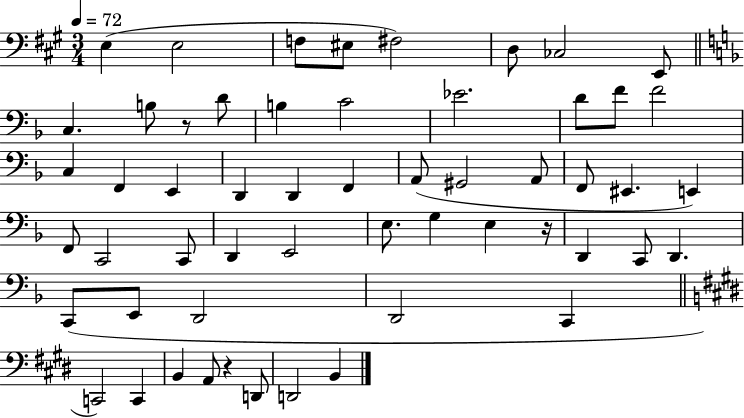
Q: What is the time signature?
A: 3/4